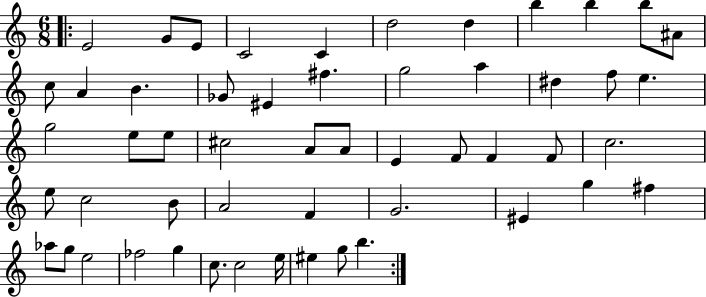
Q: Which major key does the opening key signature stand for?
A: C major